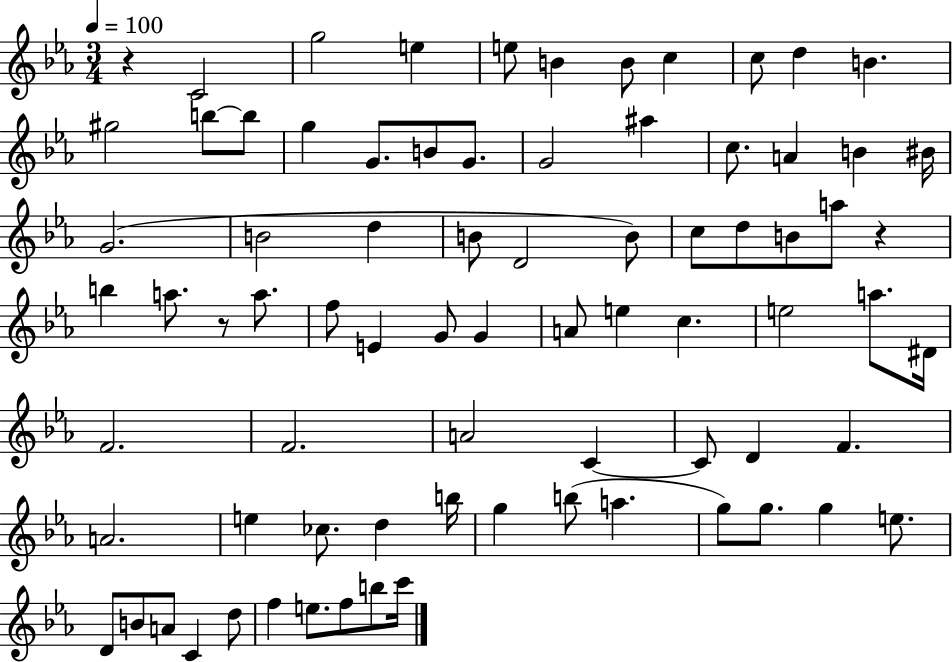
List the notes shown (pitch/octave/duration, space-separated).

R/q C4/h G5/h E5/q E5/e B4/q B4/e C5/q C5/e D5/q B4/q. G#5/h B5/e B5/e G5/q G4/e. B4/e G4/e. G4/h A#5/q C5/e. A4/q B4/q B#4/s G4/h. B4/h D5/q B4/e D4/h B4/e C5/e D5/e B4/e A5/e R/q B5/q A5/e. R/e A5/e. F5/e E4/q G4/e G4/q A4/e E5/q C5/q. E5/h A5/e. D#4/s F4/h. F4/h. A4/h C4/q C4/e D4/q F4/q. A4/h. E5/q Cb5/e. D5/q B5/s G5/q B5/e A5/q. G5/e G5/e. G5/q E5/e. D4/e B4/e A4/e C4/q D5/e F5/q E5/e. F5/e B5/e C6/s